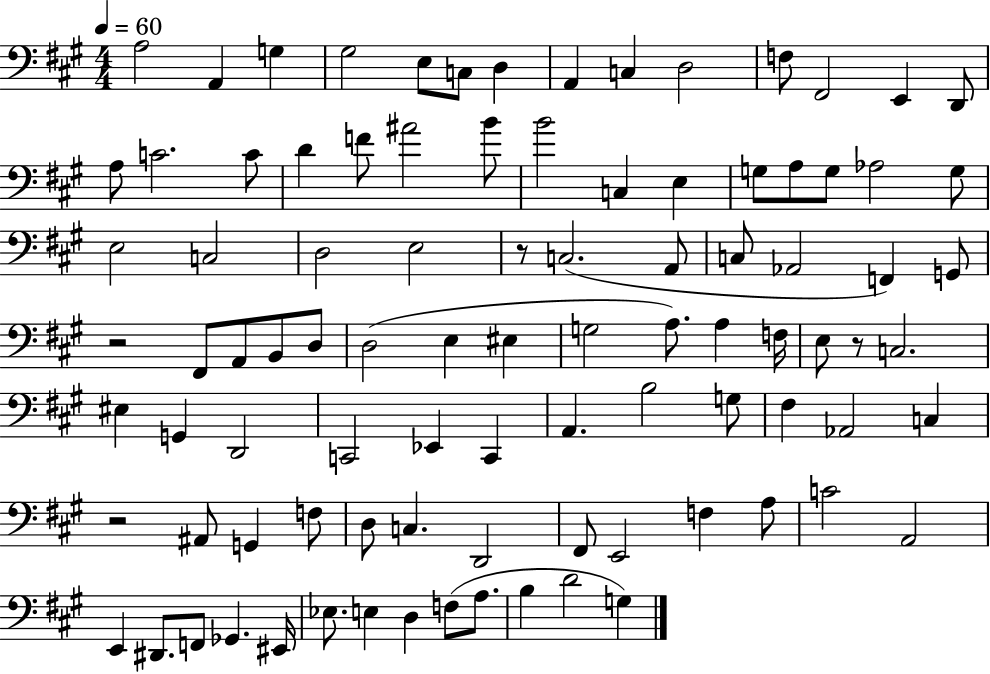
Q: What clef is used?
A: bass